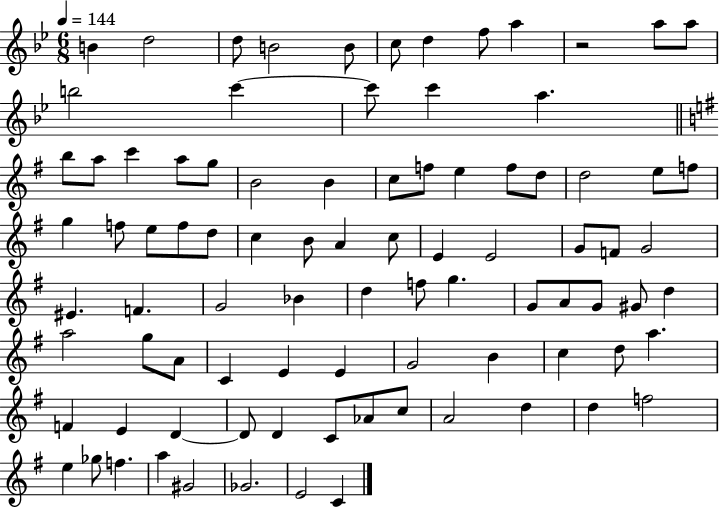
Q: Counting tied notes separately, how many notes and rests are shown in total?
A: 89